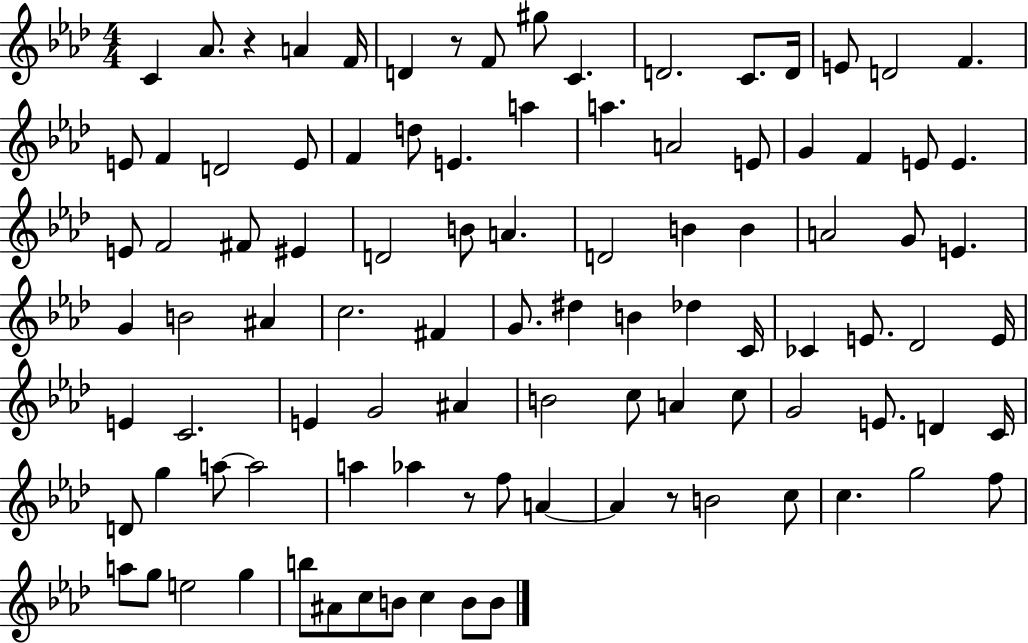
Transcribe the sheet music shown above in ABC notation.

X:1
T:
M:4/4
L:1/8
K:Ab
C2 A3/2 z2 =A2 F/2 | =D2 z F ^g C3 | =D6 C3/2 =D/2 | =E =D4 F3 |
=E F2 =D4 =E | F2 =d =E3 =a2 | =a3 =A4 =E | G2 F2 =E =E3 |
=E F4 ^F ^E2 | =D4 =B =A3 | =D4 =B2 =B2 | =A4 G =E3 |
G2 =B4 ^A2 | c6 ^F2 | G3/2 ^d2 =B2 _d2 C/2 | _C2 =E3/2 D4 =E/2 |
=E2 C6 | =E2 G4 ^A2 | =B4 c =A2 c | G4 =E3/2 =D2 C/2 |
=D g2 =a- =a4 | =a2 _a2 z f =A2- | =A2 z =B4 c | c3 g4 f |
=a g =e4 g2 | =b ^A c =B c2 =B =B |]